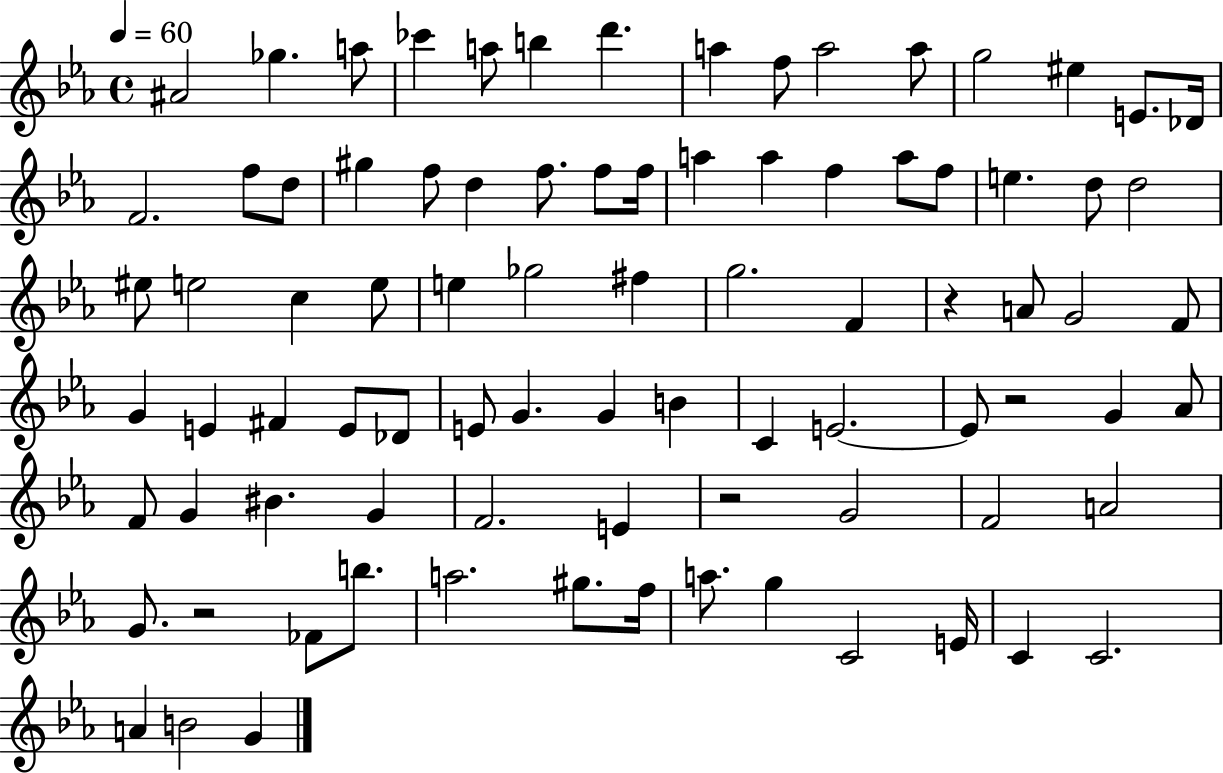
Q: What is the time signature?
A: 4/4